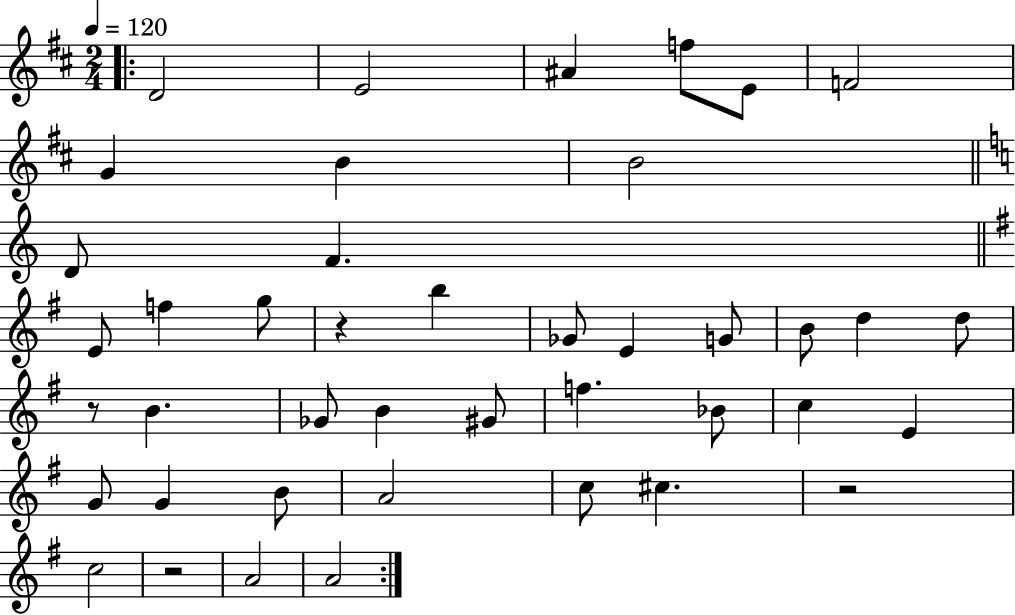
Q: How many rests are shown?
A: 4